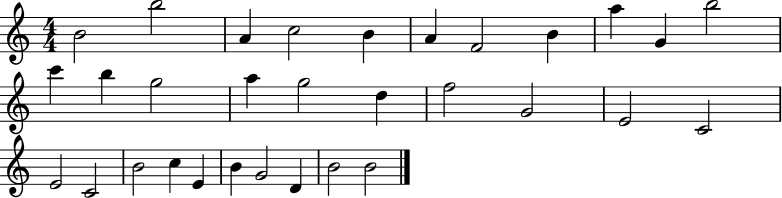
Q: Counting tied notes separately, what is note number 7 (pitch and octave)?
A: F4